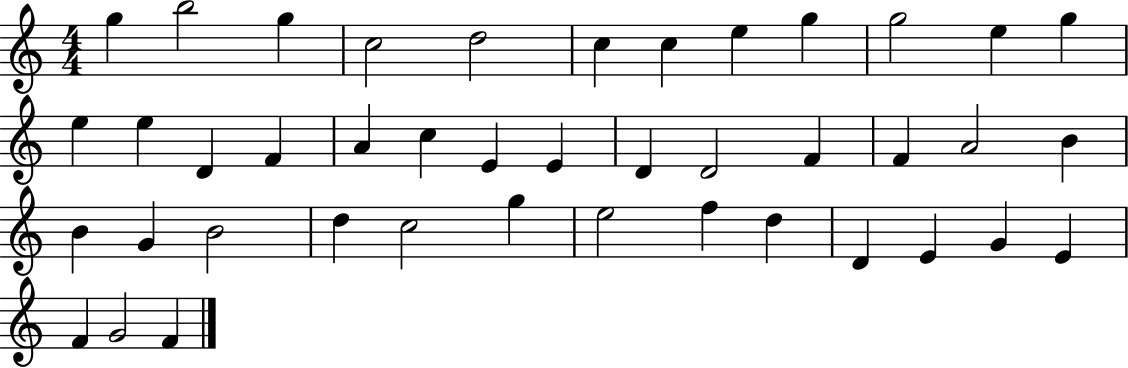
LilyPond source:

{
  \clef treble
  \numericTimeSignature
  \time 4/4
  \key c \major
  g''4 b''2 g''4 | c''2 d''2 | c''4 c''4 e''4 g''4 | g''2 e''4 g''4 | \break e''4 e''4 d'4 f'4 | a'4 c''4 e'4 e'4 | d'4 d'2 f'4 | f'4 a'2 b'4 | \break b'4 g'4 b'2 | d''4 c''2 g''4 | e''2 f''4 d''4 | d'4 e'4 g'4 e'4 | \break f'4 g'2 f'4 | \bar "|."
}